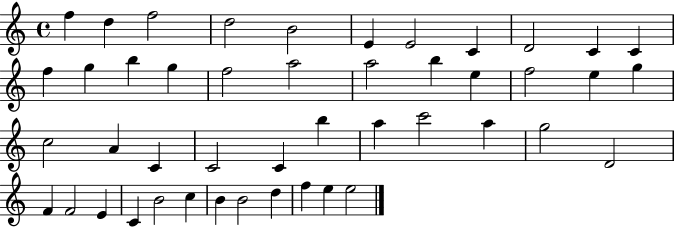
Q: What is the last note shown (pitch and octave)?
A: E5